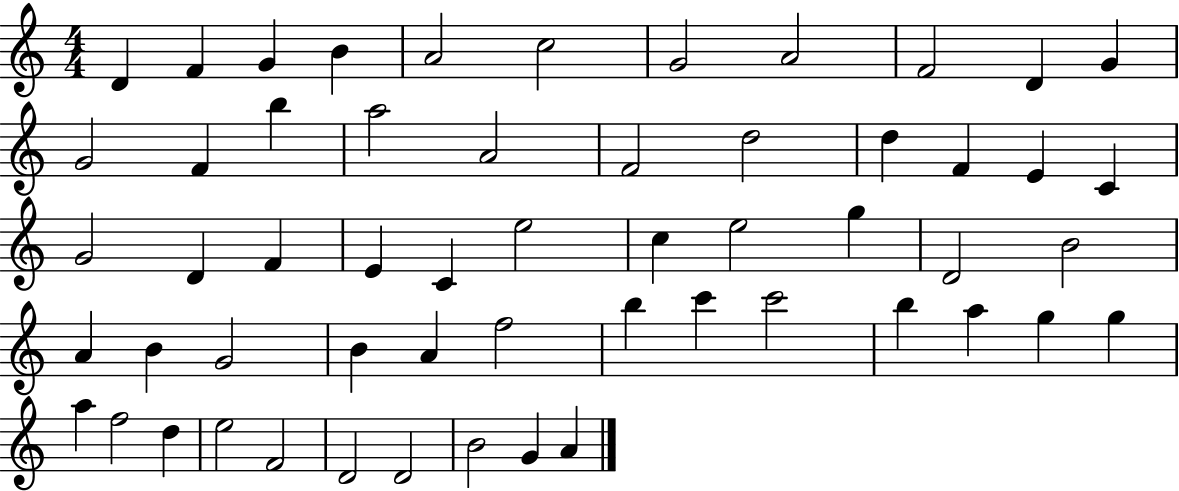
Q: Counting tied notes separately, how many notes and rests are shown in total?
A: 56